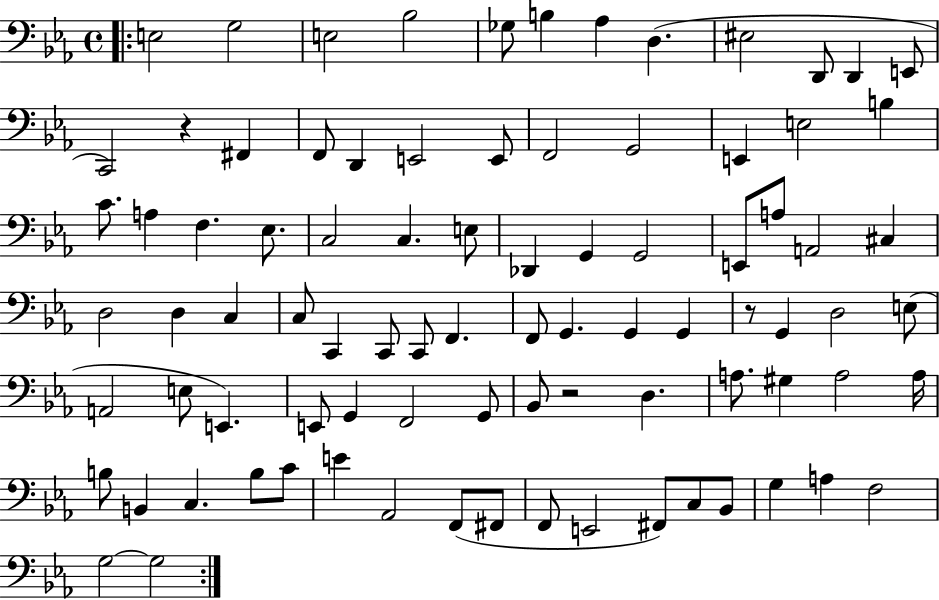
{
  \clef bass
  \time 4/4
  \defaultTimeSignature
  \key ees \major
  \repeat volta 2 { \bar ".|:" e2 g2 | e2 bes2 | ges8 b4 aes4 d4.( | eis2 d,8 d,4 e,8 | \break c,2) r4 fis,4 | f,8 d,4 e,2 e,8 | f,2 g,2 | e,4 e2 b4 | \break c'8. a4 f4. ees8. | c2 c4. e8 | des,4 g,4 g,2 | e,8 a8 a,2 cis4 | \break d2 d4 c4 | c8 c,4 c,8 c,8 f,4. | f,8 g,4. g,4 g,4 | r8 g,4 d2 e8( | \break a,2 e8 e,4.) | e,8 g,4 f,2 g,8 | bes,8 r2 d4. | a8. gis4 a2 a16 | \break b8 b,4 c4. b8 c'8 | e'4 aes,2 f,8( fis,8 | f,8 e,2 fis,8) c8 bes,8 | g4 a4 f2 | \break g2~ g2 | }
}